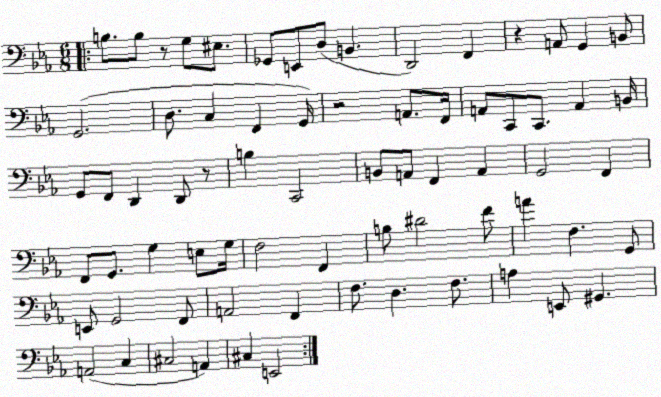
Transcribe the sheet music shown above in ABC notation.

X:1
T:
M:6/8
L:1/8
K:Eb clef=bass
|: =B,3/2 =B, z G, ^E,3/2 | _G,, =E,, (D, =B,,3 | D,,4) F,,2 | z2 =A,, G,,2 =B,, |
(G,,6 | D,3/2 C,2 F,,2 G,,/2) | z4 =A,,3/2 F,,/2 | =A,, C,, C,,3/2 =A,,2 =B,,/2 |
G,, F,, D,,2 D,, z | =B,2 C,,4 | =B,, =A,, F,,2 =A,,2 | G,,4 F,,2 |
F,, G,,3/2 G,2 =E, G,/2 | F,4 F,,2 | =B, ^D4 F | =A2 F,3 G,, |
=E,, G,,4 F,, | =A,,4 F,,2 | F,3/2 D,3 F,3/2 | =A,2 =E,, ^G,,3 |
(=A,,4 C,2 | ^C,4 =A,,2) | ^C,2 =E,,4 :|